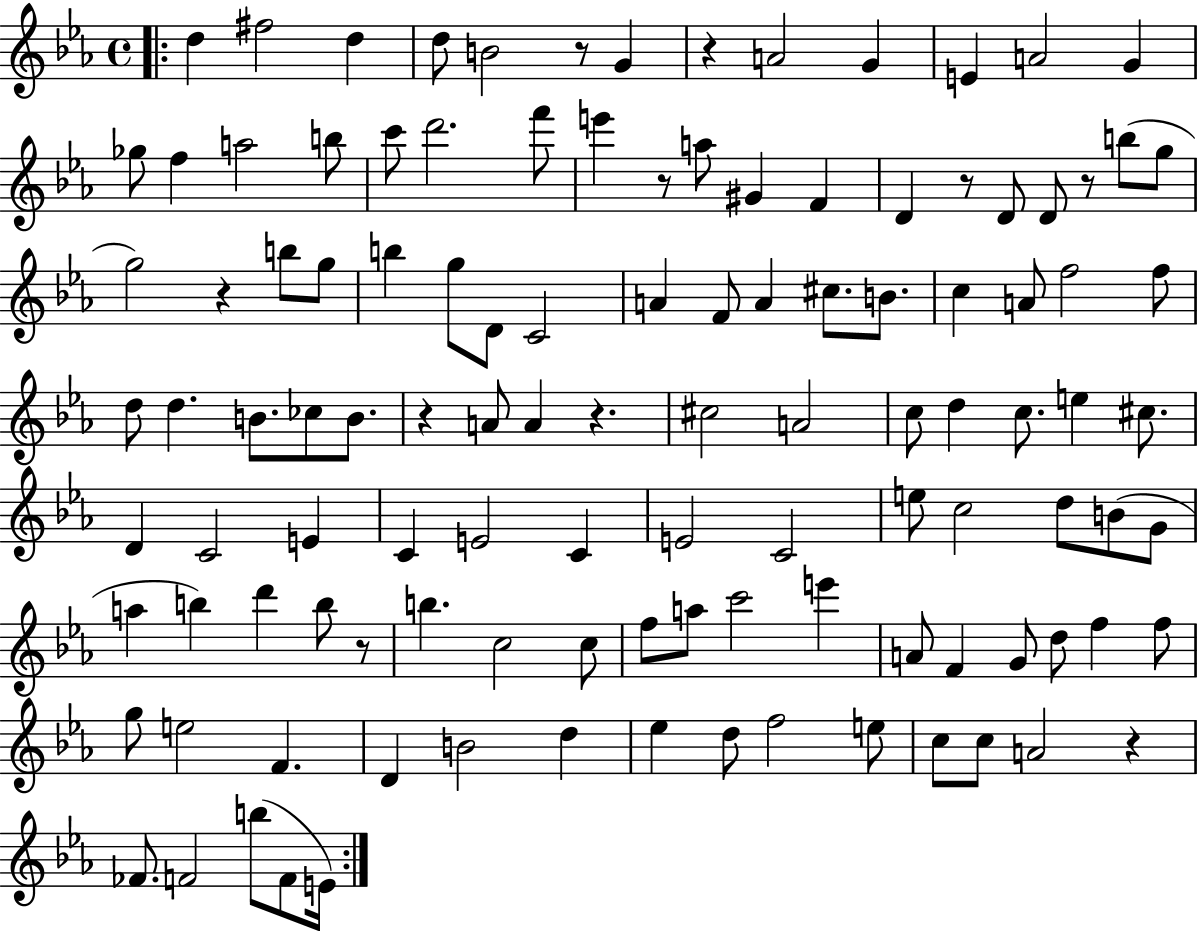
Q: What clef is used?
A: treble